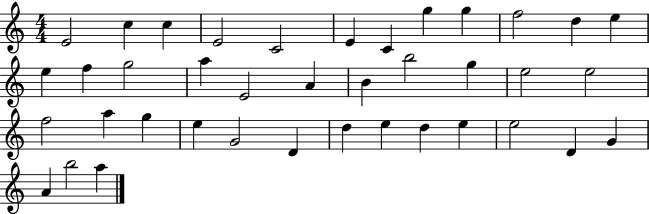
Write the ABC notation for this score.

X:1
T:
M:4/4
L:1/8
K:C
E4 c2 c2 | E4 C4 | E2 C2 g2 g2 | f4 d2 e2 |
e2 f2 g4 | a2 E4 A2 | B2 b4 g2 | e4 e4 |
f4 a2 g2 | e2 G4 D2 | d2 e2 d2 e2 | e4 D2 G2 |
A2 b4 a2 |]